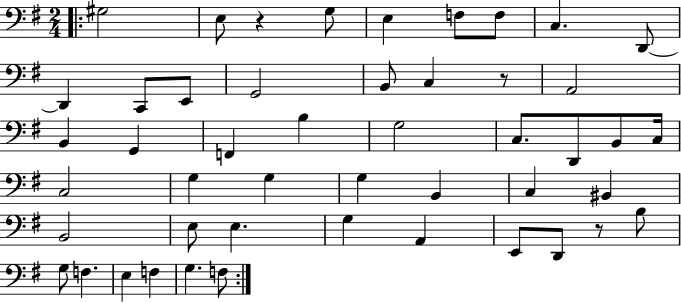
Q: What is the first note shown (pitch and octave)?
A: G#3